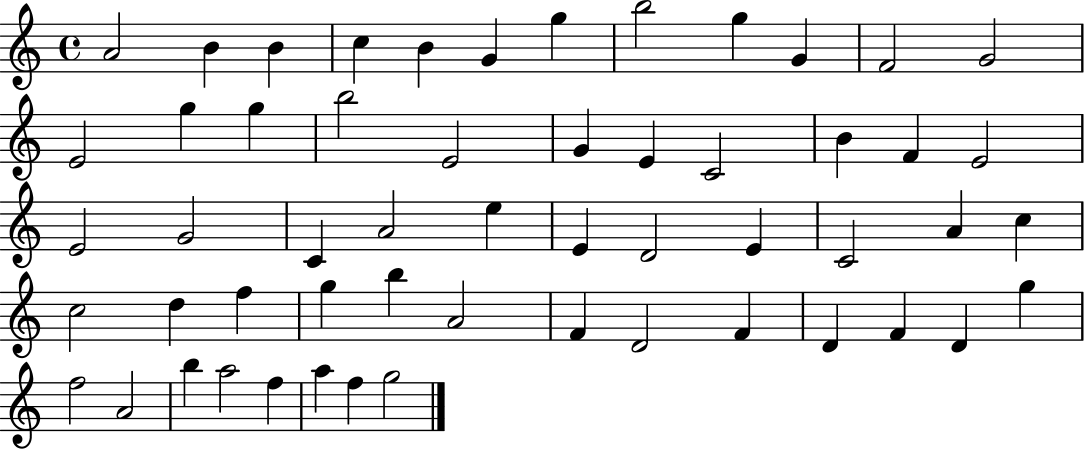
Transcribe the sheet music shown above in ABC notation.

X:1
T:
M:C
L:1/8
K:C
A4 B2 B2 | c2 B2 G2 g2 | b4 g2 G2 | F4 G4 |
E4 g2 g2 | b4 E4 | G2 E2 C4 | B2 F2 E4 |
E4 G4 | C2 A4 e2 | E2 D4 E2 | C4 A2 c2 |
c4 d2 f2 | g2 b2 A4 | F2 D4 F2 | D2 F2 D2 g2 |
f4 A4 | b2 a4 f2 | a2 f2 g4 |]